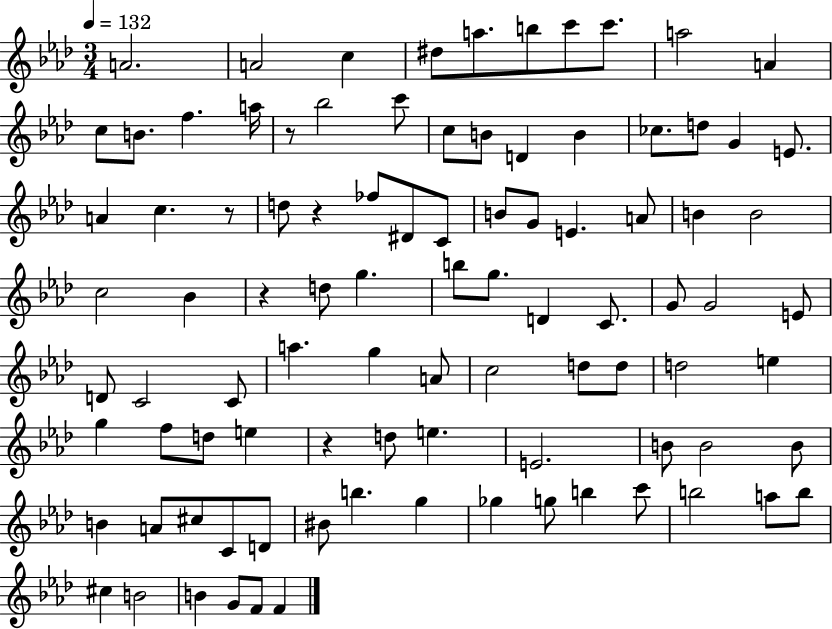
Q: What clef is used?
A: treble